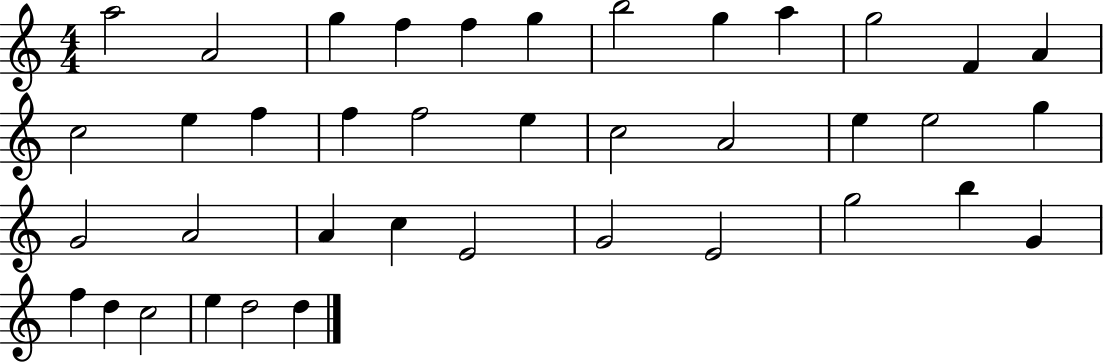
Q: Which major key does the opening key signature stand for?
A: C major